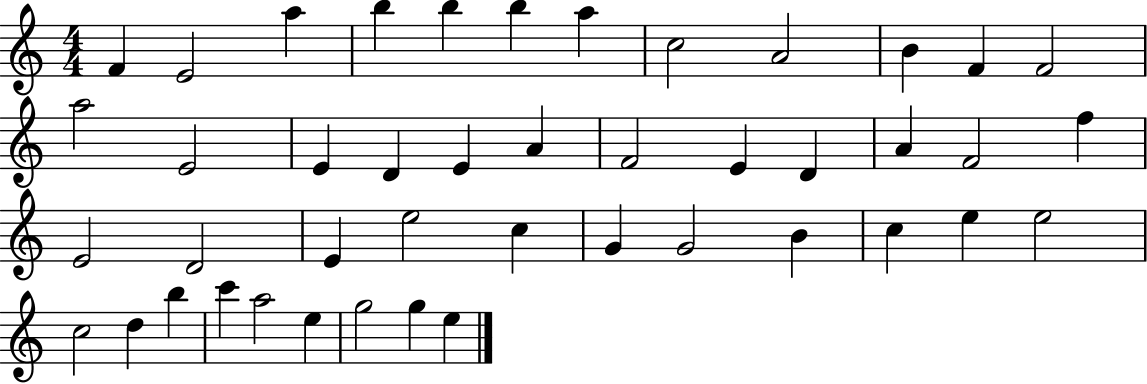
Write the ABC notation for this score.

X:1
T:
M:4/4
L:1/8
K:C
F2 E4 a2 | b2 b2 b2 a2 | c4 A4 | B2 F2 F4 |
a4 E4 | E2 D2 E2 A2 | F4 E2 D2 | A2 F4 f2 |
E4 D4 | E2 e4 c2 | G2 G4 B2 | c2 e2 e4 |
c4 d2 b2 | c'2 a4 e2 | g4 g2 e2 |]